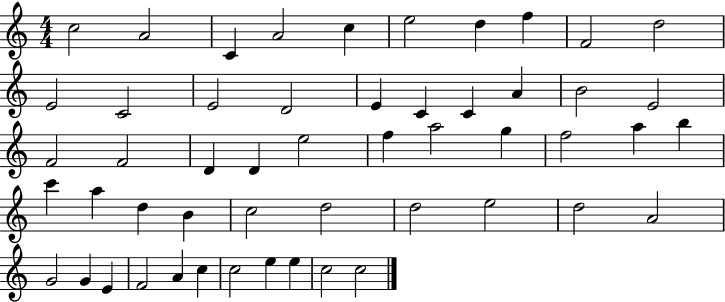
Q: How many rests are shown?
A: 0